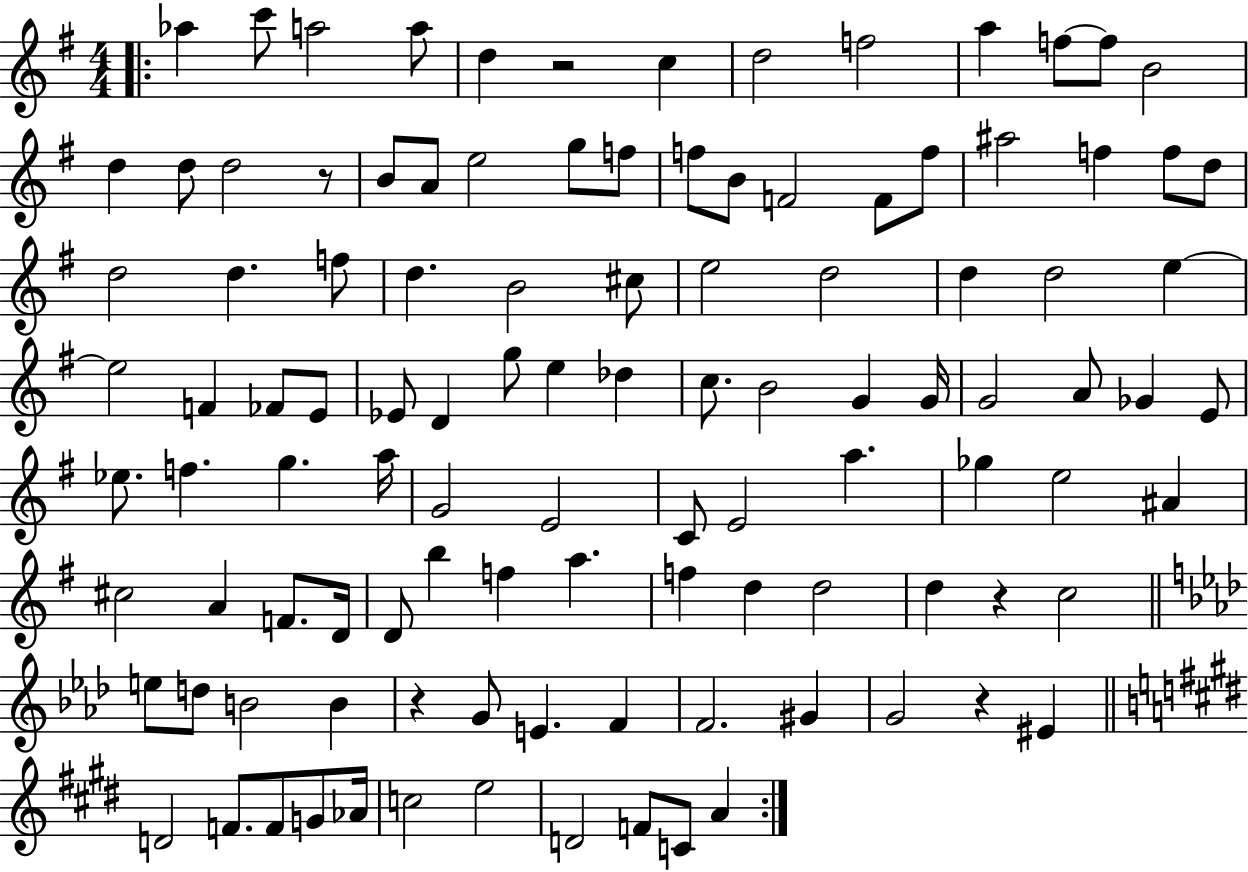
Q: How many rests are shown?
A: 5